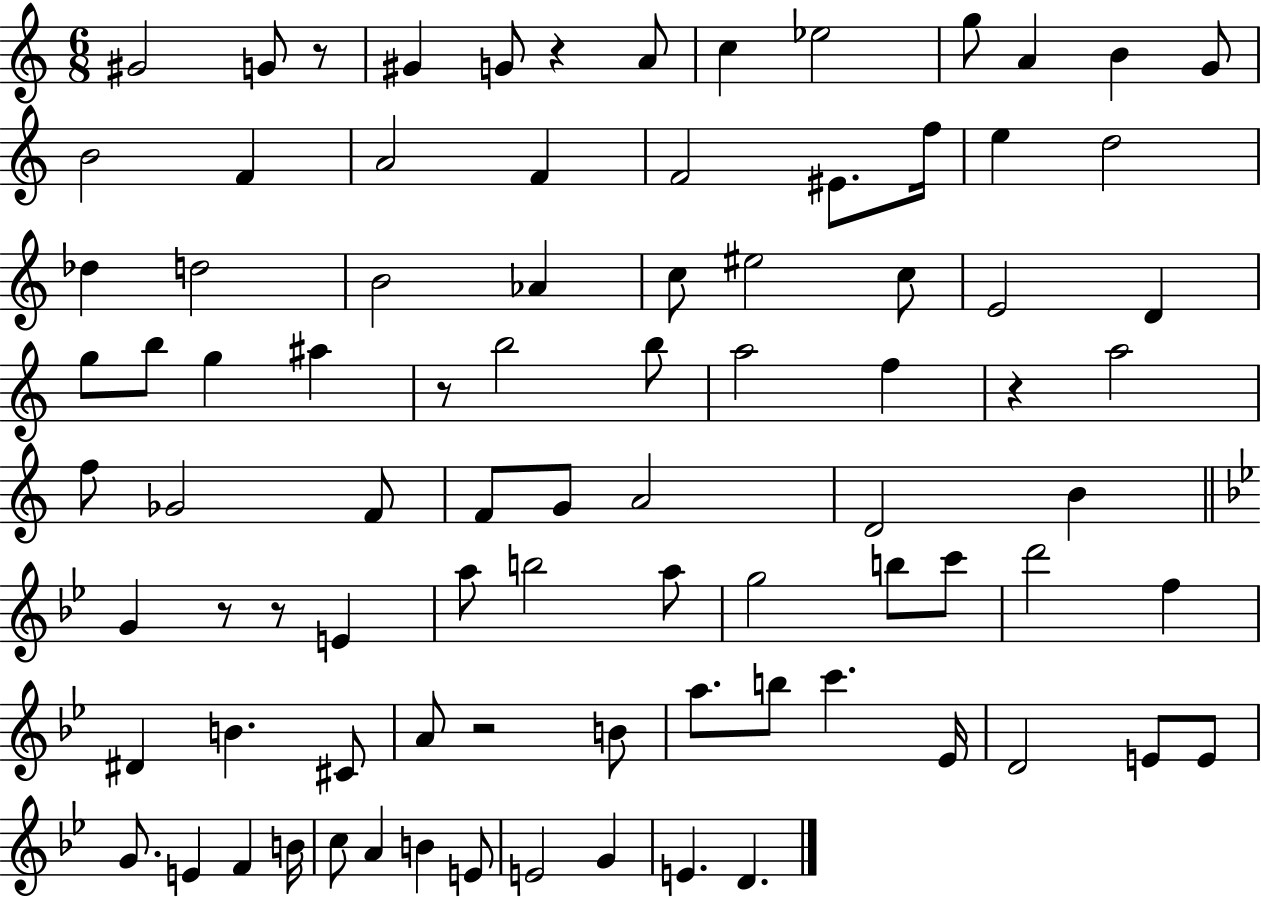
G#4/h G4/e R/e G#4/q G4/e R/q A4/e C5/q Eb5/h G5/e A4/q B4/q G4/e B4/h F4/q A4/h F4/q F4/h E#4/e. F5/s E5/q D5/h Db5/q D5/h B4/h Ab4/q C5/e E#5/h C5/e E4/h D4/q G5/e B5/e G5/q A#5/q R/e B5/h B5/e A5/h F5/q R/q A5/h F5/e Gb4/h F4/e F4/e G4/e A4/h D4/h B4/q G4/q R/e R/e E4/q A5/e B5/h A5/e G5/h B5/e C6/e D6/h F5/q D#4/q B4/q. C#4/e A4/e R/h B4/e A5/e. B5/e C6/q. Eb4/s D4/h E4/e E4/e G4/e. E4/q F4/q B4/s C5/e A4/q B4/q E4/e E4/h G4/q E4/q. D4/q.